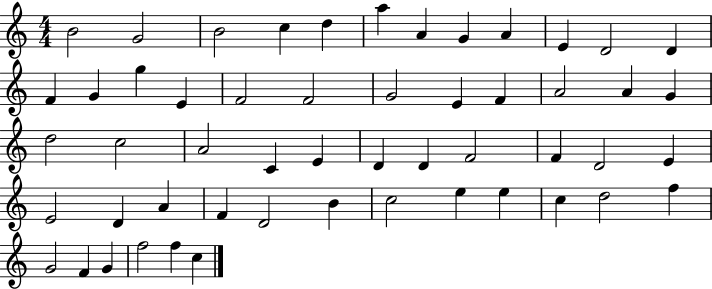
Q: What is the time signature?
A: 4/4